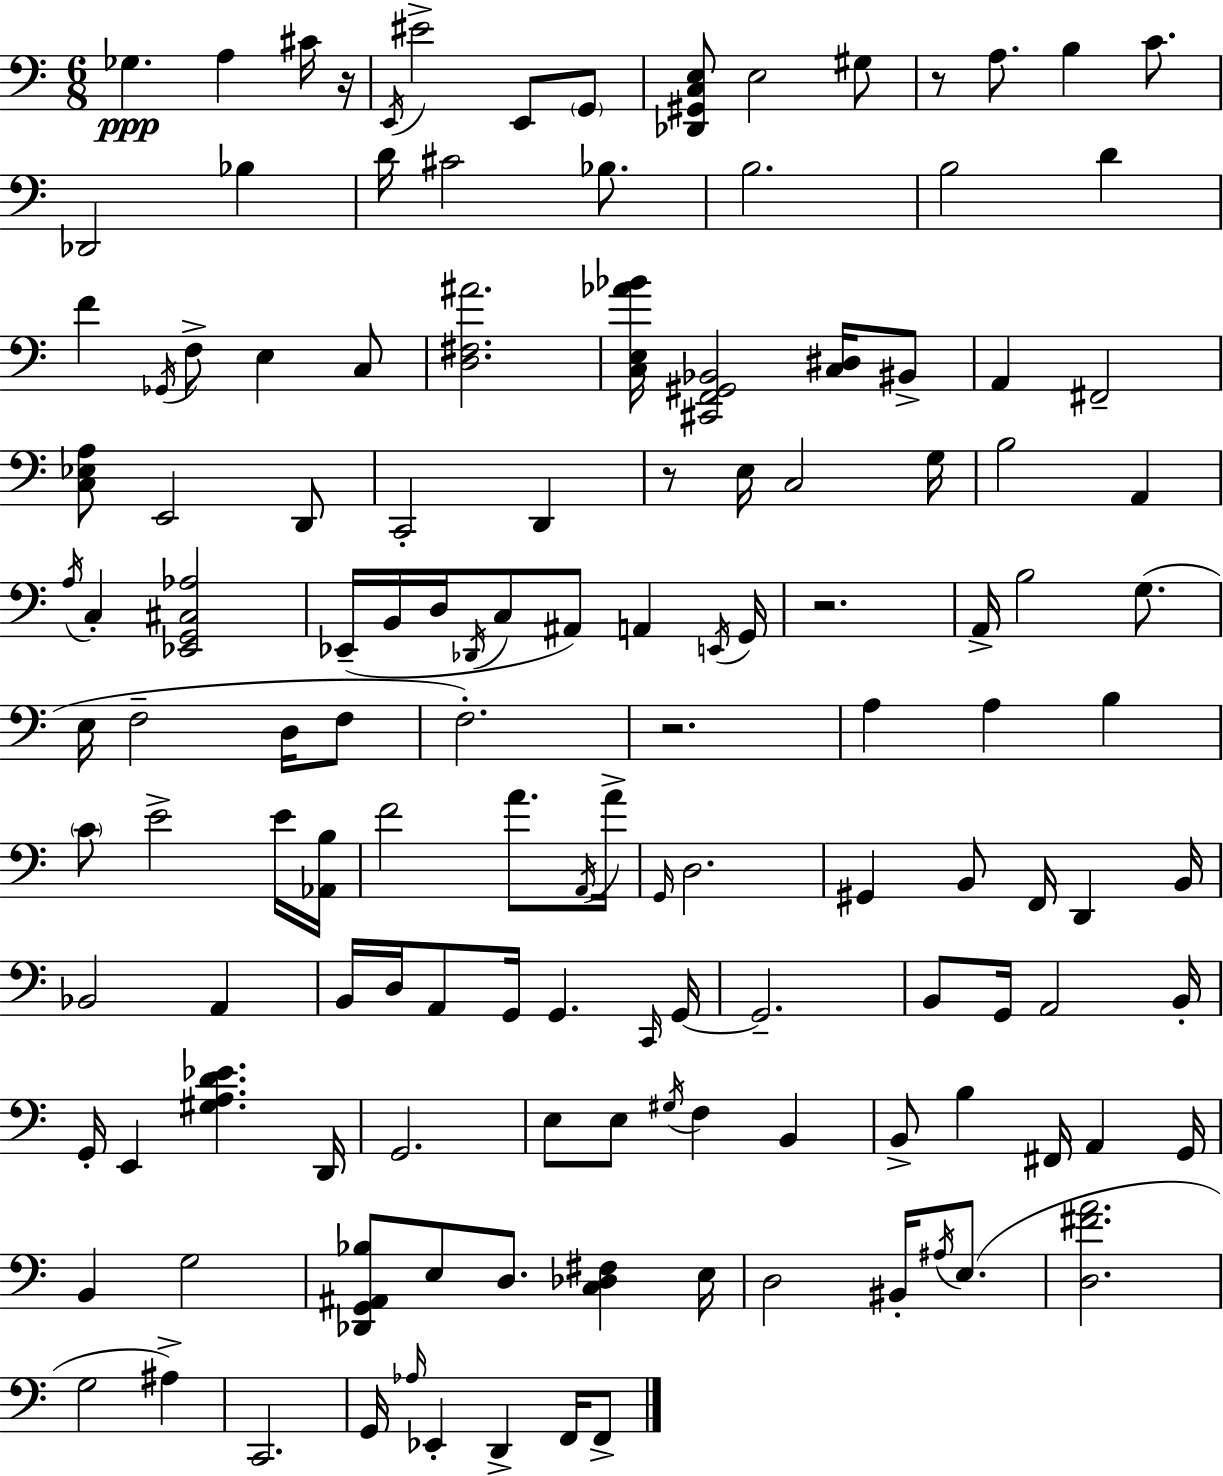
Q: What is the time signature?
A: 6/8